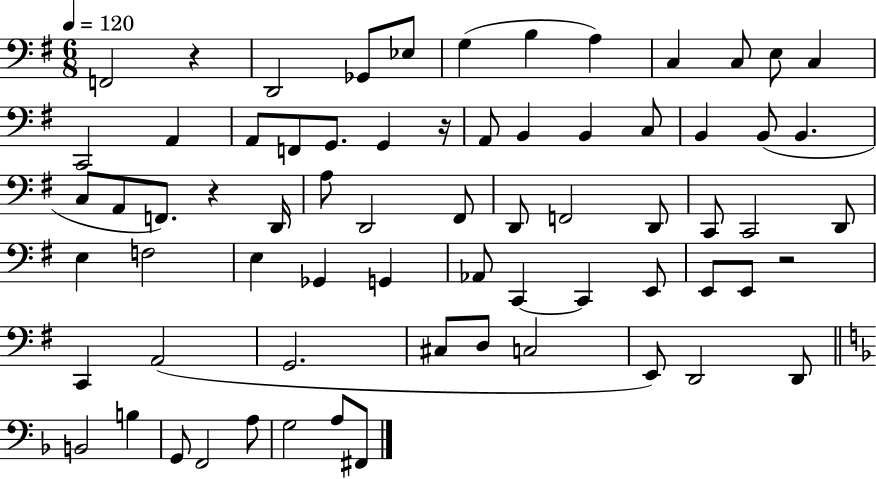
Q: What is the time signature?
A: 6/8